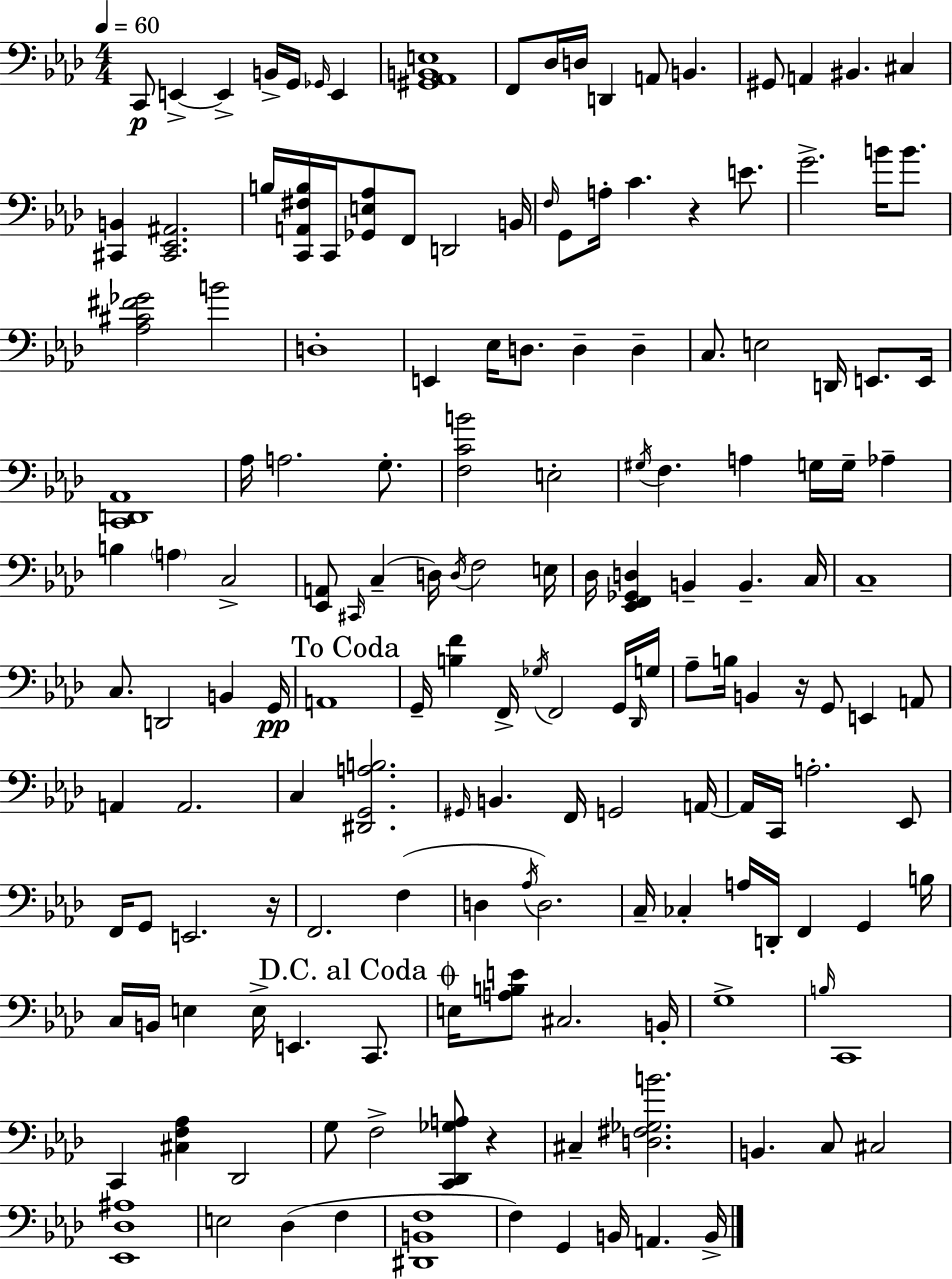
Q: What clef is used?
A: bass